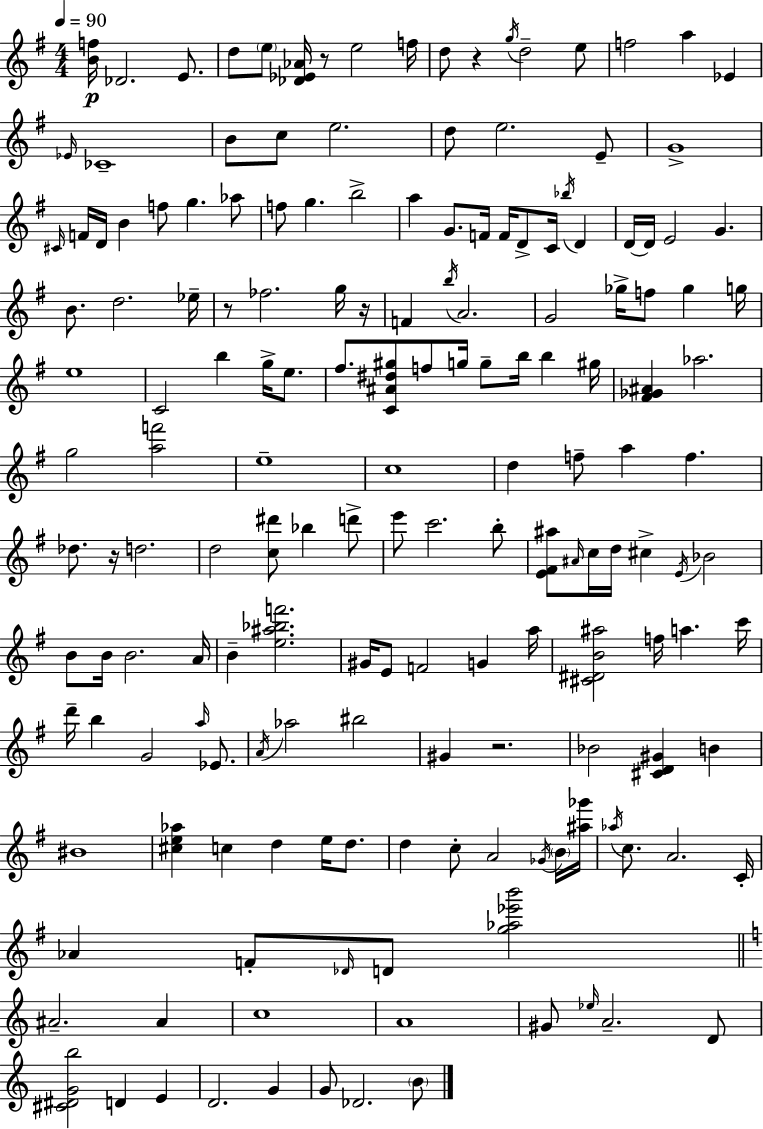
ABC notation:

X:1
T:
M:4/4
L:1/8
Q:1/4=90
K:G
!p![B=f]/2 _D6 E3/2 | d e [_D_E_A]/2 z =e4 =f/2 | d z2 {/g/2} !tenuto!d4 e | =f4 a2 _E2 |
{_E/2} !tenuto!_C8 | B c e6 | d e6 !tenuto!E | !accent!G8 |
{^C/2} =F/2 D/2 B2 =f g3 _a | =f g3 !accent!b4 | a2 G3/2 =F/2 =F/2 !accent!D C/2 {/_b/2} D2 | D/2- D/2 E4 G3 |
B3/2 d6 !tenuto!_e/2 | z _f6 g/2 z/2 | =F2 {/b/2} A6 | G4 !accent!_g/2 =f _g2 =g/2 |
e8 | C4 b2 !accent!g/2 e3/2 | f3/2 [C^A^d^g] =f =g/2 !tenuto!=g b/2 b2 ^g/2 | [F_G^A]2 _a6 |
g4 [a=f']4 | !tenuto!e8 | c8 | d2 !tenuto!=f a2 =f3 |
_d3/2 z/2 =d6 | d4 [c^d'] _b2 !accent!=d' | e' c'6 .b | [EF^a] {^A/2} c/2 d/2 !accent!^c2 {/E/2} _B4 |
B B/2 B6 A/2 | !tenuto!B2 [e^a_b=f']6 | ^G/2 E =F4 =G2 a/2 | [^C^DB^a]4 =f/2 =a3 =c'/2 |
!tenuto!d'/2 b2 G4 {a/2} _E3/2 | {/A/2} _a4 ^b4 | ^G2 z6 | _B4 [^CD^G]2 =B2 |
^B8 | [^ce_a]2 =c2 d2 e/2 d3/2 | d2 .c A4 {/_G/2} B/2 [^a_g']/2 | {/_a/2} c3/2 =A6 .C/2 |
_A2 .=F {_D/2} =D [g_a_e'b']4 ||
K:Am
!tenuto!^A6 ^A2 | c8 | A8 | ^G {_e/2} !tenuto!A6 D |
[^C^DGb]4 =D2 E2 | D6 G2 | G _D6 B |]